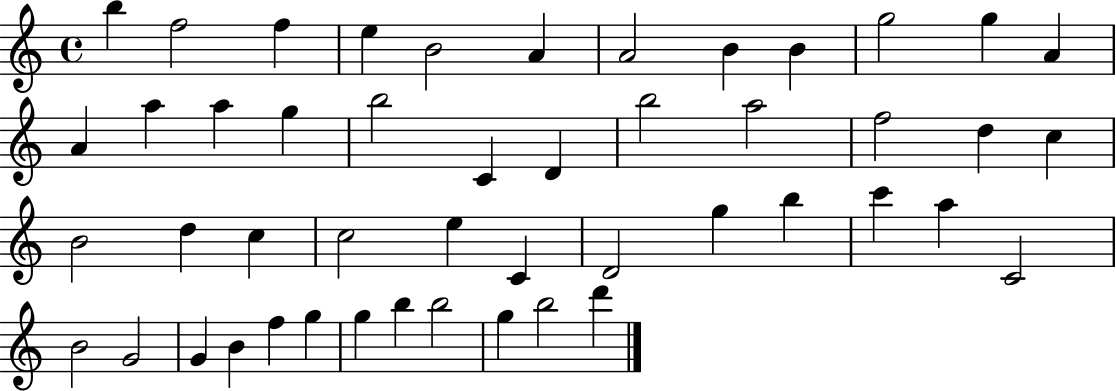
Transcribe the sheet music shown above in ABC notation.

X:1
T:
M:C
L:1/8
K:C
b2 f4 f2 | e2 B4 A2 | A4 B2 B2 | g4 g2 A2 |
A2 a2 a2 g2 | b4 C2 D2 | b4 a4 | f4 d2 c2 |
B4 d2 c2 | c4 e2 C2 | D4 g2 b2 | c'2 a2 C4 |
B4 G4 | G2 B2 f2 g2 | g2 b2 b4 | g2 b4 d'2 |]